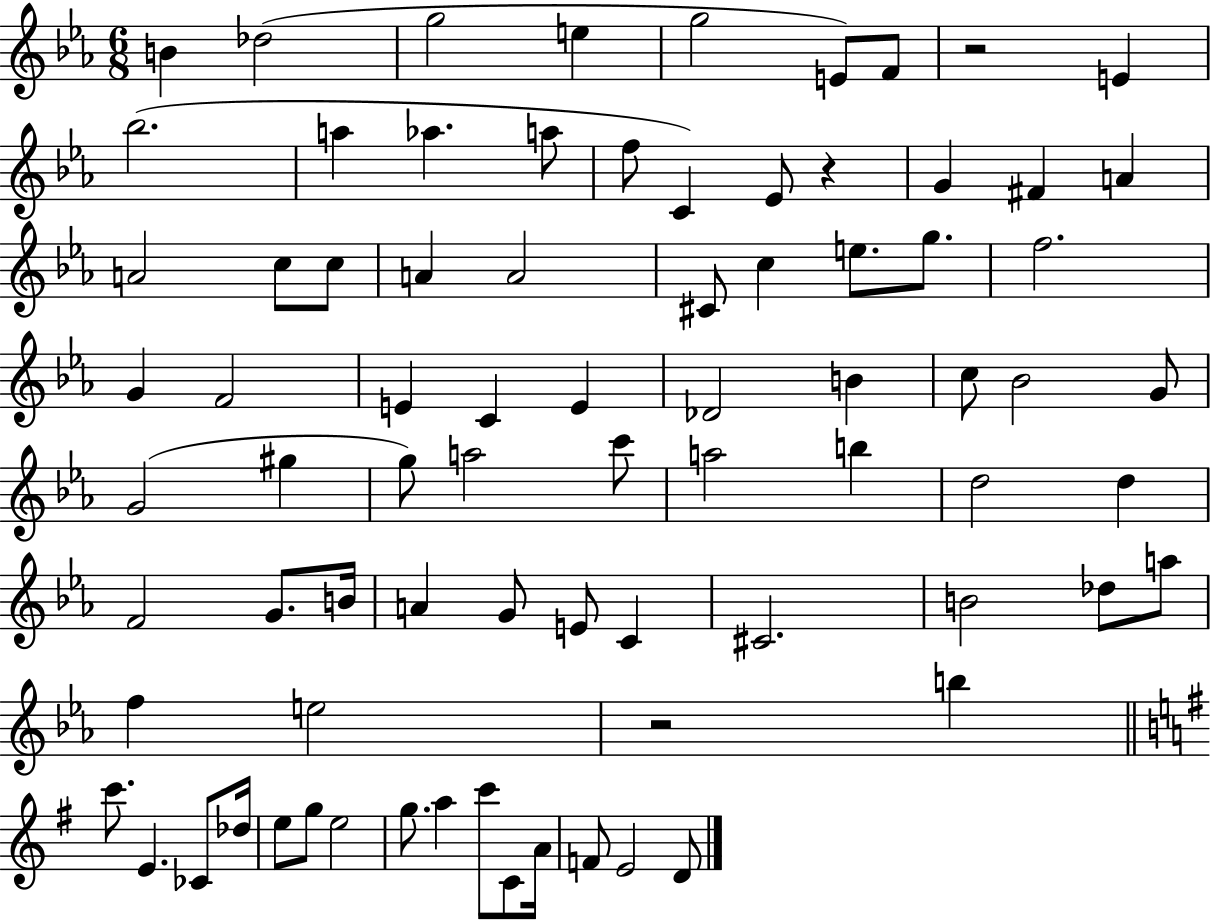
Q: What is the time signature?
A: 6/8